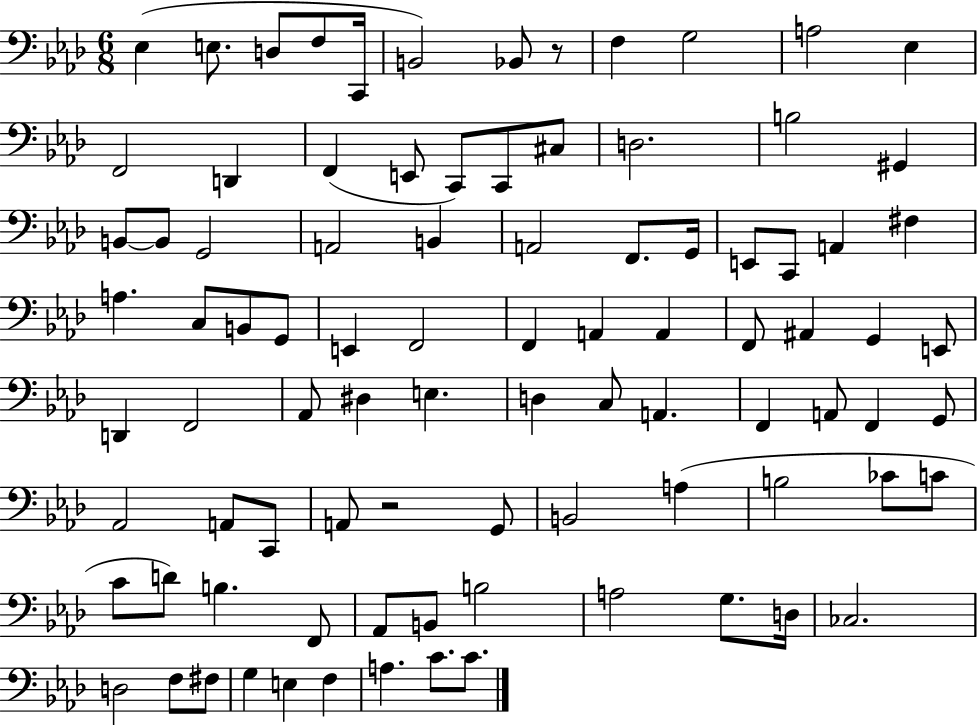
{
  \clef bass
  \numericTimeSignature
  \time 6/8
  \key aes \major
  ees4( e8. d8 f8 c,16 | b,2) bes,8 r8 | f4 g2 | a2 ees4 | \break f,2 d,4 | f,4( e,8 c,8) c,8 cis8 | d2. | b2 gis,4 | \break b,8~ b,8 g,2 | a,2 b,4 | a,2 f,8. g,16 | e,8 c,8 a,4 fis4 | \break a4. c8 b,8 g,8 | e,4 f,2 | f,4 a,4 a,4 | f,8 ais,4 g,4 e,8 | \break d,4 f,2 | aes,8 dis4 e4. | d4 c8 a,4. | f,4 a,8 f,4 g,8 | \break aes,2 a,8 c,8 | a,8 r2 g,8 | b,2 a4( | b2 ces'8 c'8 | \break c'8 d'8) b4. f,8 | aes,8 b,8 b2 | a2 g8. d16 | ces2. | \break d2 f8 fis8 | g4 e4 f4 | a4. c'8. c'8. | \bar "|."
}